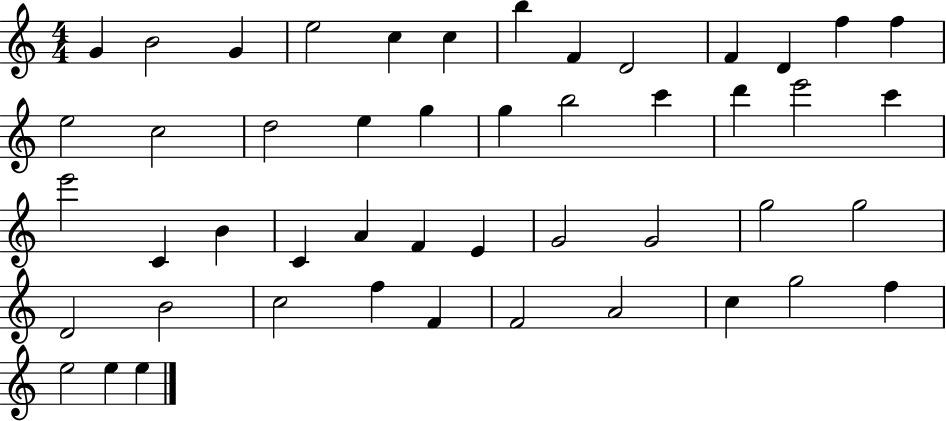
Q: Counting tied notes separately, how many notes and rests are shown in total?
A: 48